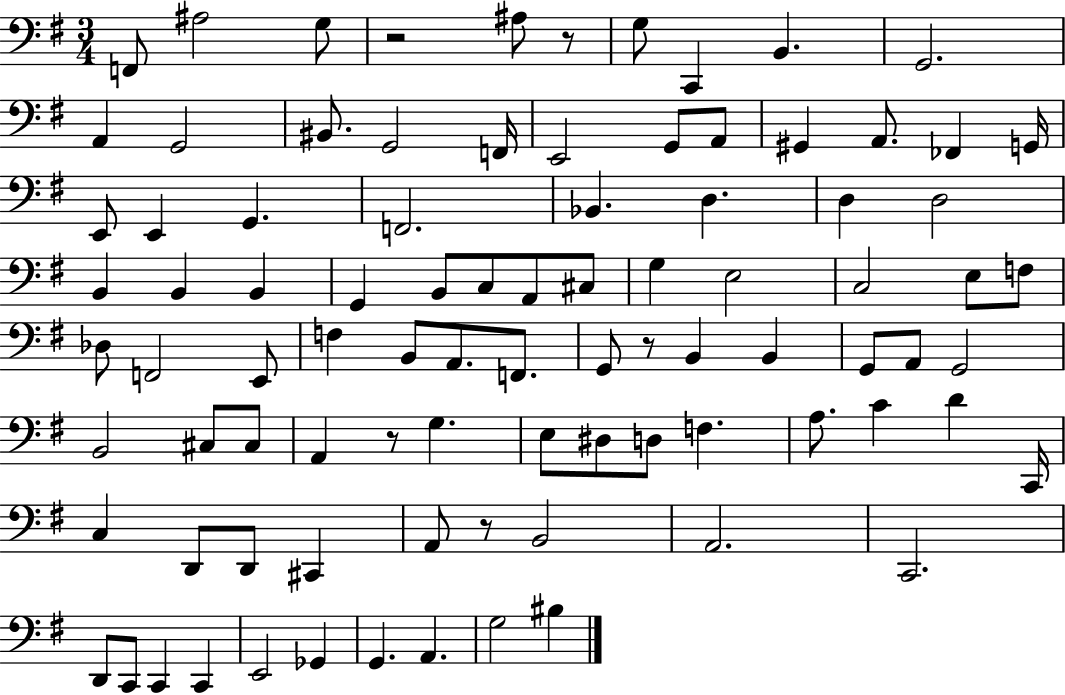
F2/e A#3/h G3/e R/h A#3/e R/e G3/e C2/q B2/q. G2/h. A2/q G2/h B#2/e. G2/h F2/s E2/h G2/e A2/e G#2/q A2/e. Fb2/q G2/s E2/e E2/q G2/q. F2/h. Bb2/q. D3/q. D3/q D3/h B2/q B2/q B2/q G2/q B2/e C3/e A2/e C#3/e G3/q E3/h C3/h E3/e F3/e Db3/e F2/h E2/e F3/q B2/e A2/e. F2/e. G2/e R/e B2/q B2/q G2/e A2/e G2/h B2/h C#3/e C#3/e A2/q R/e G3/q. E3/e D#3/e D3/e F3/q. A3/e. C4/q D4/q C2/s C3/q D2/e D2/e C#2/q A2/e R/e B2/h A2/h. C2/h. D2/e C2/e C2/q C2/q E2/h Gb2/q G2/q. A2/q. G3/h B#3/q